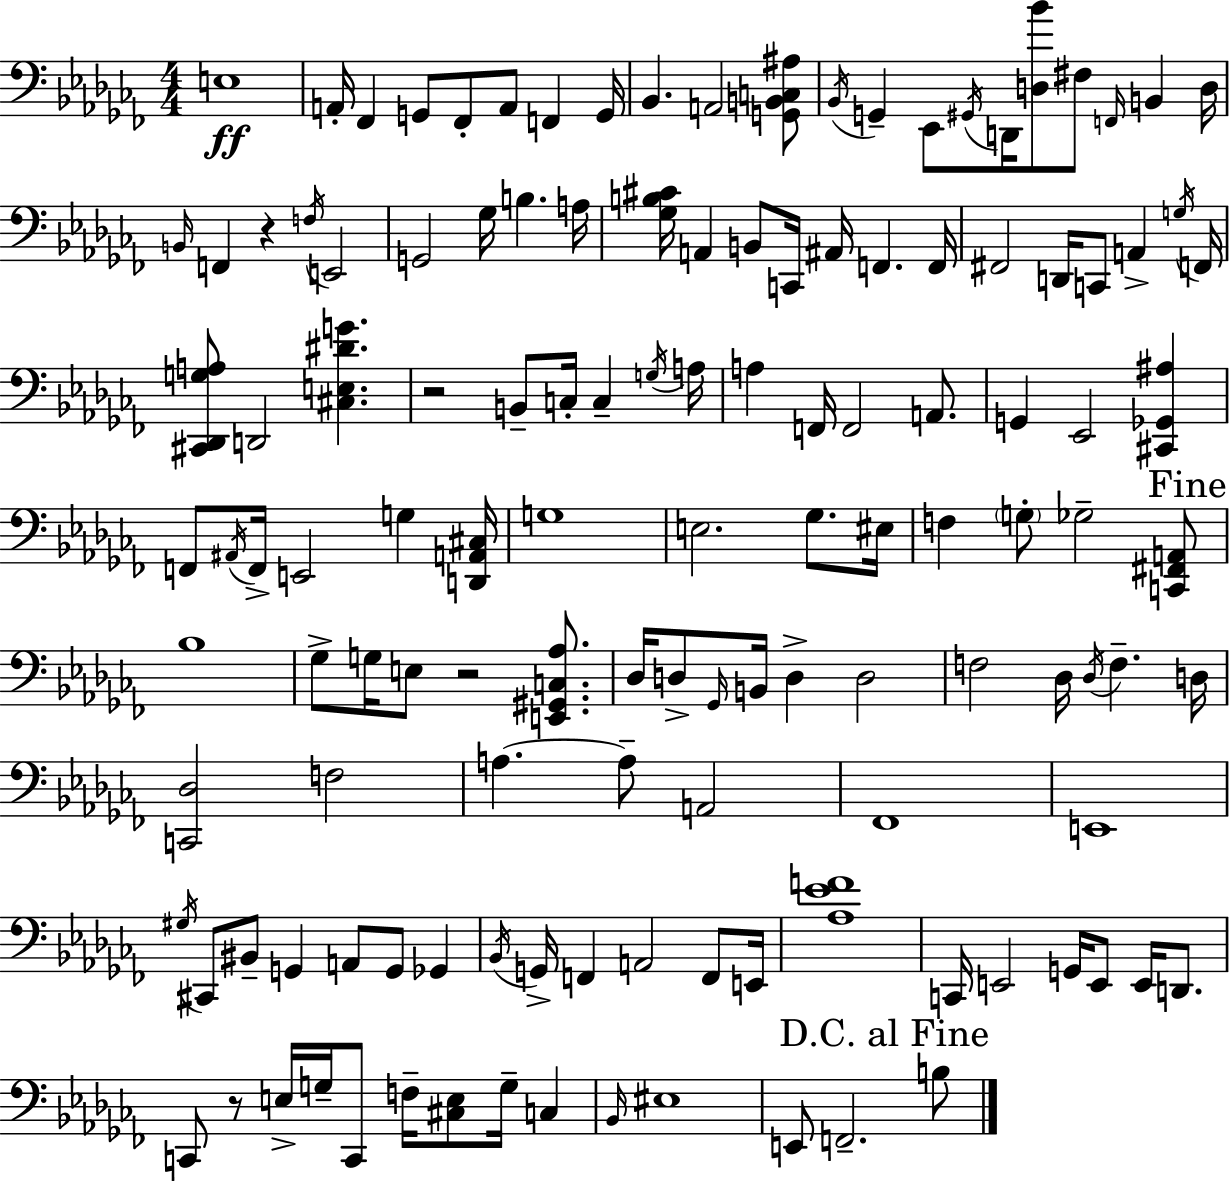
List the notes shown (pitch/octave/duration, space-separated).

E3/w A2/s Fb2/q G2/e Fb2/e A2/e F2/q G2/s Bb2/q. A2/h [G2,B2,C3,A#3]/e {Bb2/s} G2/q Eb2/e {G#2/s} D2/s [D3,Bb4]/e F#3/e {F2/s} B2/q D3/s {B2/s} F2/q R/q {F3/s} E2/h G2/h Gb3/s B3/q. A3/s [Gb3,B3,C#4]/s A2/q B2/e C2/s A#2/s F2/q. F2/s F#2/h D2/s C2/e A2/q {G3/s} F2/s [C#2,Db2,G3,A3]/e D2/h [C#3,E3,D#4,G4]/q. R/h B2/e C3/s C3/q {G3/s} A3/s A3/q F2/s F2/h A2/e. G2/q Eb2/h [C#2,Gb2,A#3]/q F2/e {A#2/s} F2/s E2/h G3/q [D2,A2,C#3]/s G3/w E3/h. Gb3/e. E#3/s F3/q G3/e Gb3/h [C2,F#2,A2]/e Bb3/w Gb3/e G3/s E3/e R/h [E2,G#2,C3,Ab3]/e. Db3/s D3/e {Gb2/s} B2/s D3/q D3/h F3/h Db3/s {Db3/s} F3/q. D3/s [C2,Db3]/h F3/h A3/q. A3/e A2/h Fb2/w E2/w {G#3/s} C#2/e B#2/e G2/q A2/e G2/e Gb2/q {Bb2/s} G2/s F2/q A2/h F2/e E2/s [Ab3,Eb4,F4]/w C2/s E2/h G2/s E2/e E2/s D2/e. C2/e R/e E3/s G3/s C2/e F3/s [C#3,E3]/e G3/s C3/q {Bb2/s} E#3/w E2/e F2/h. B3/e